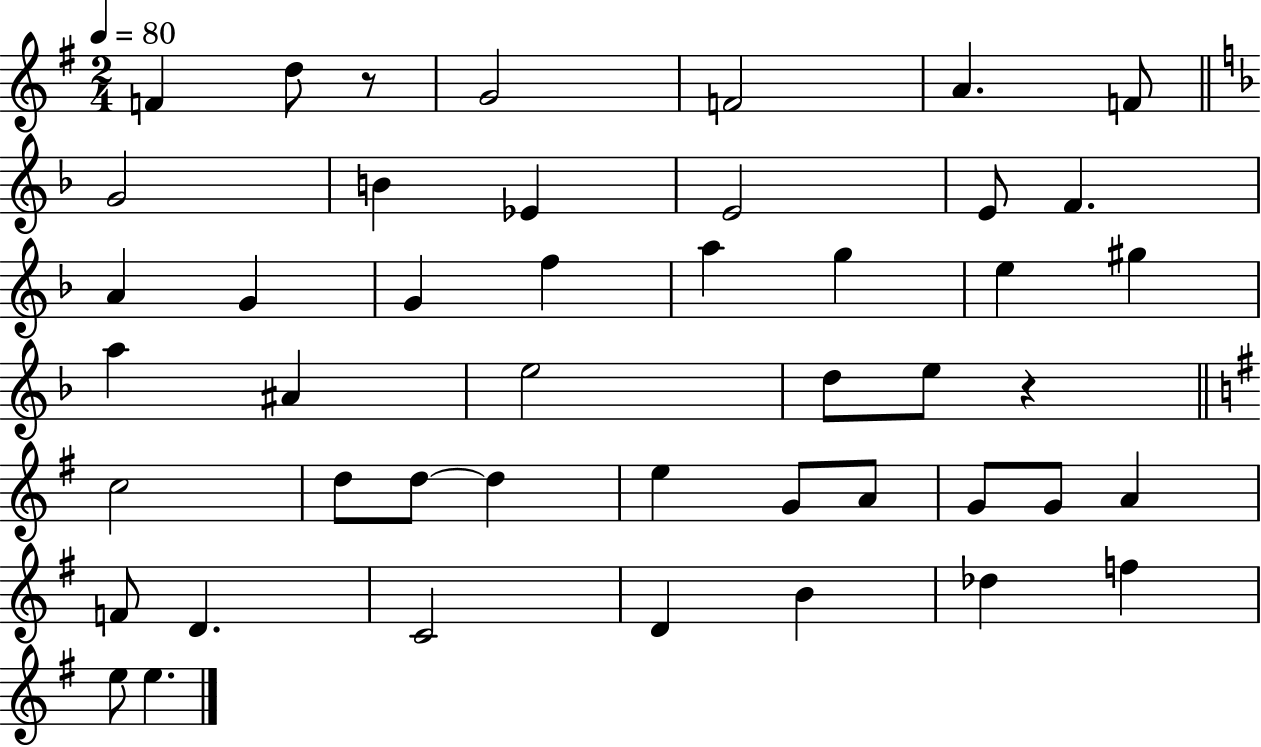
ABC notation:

X:1
T:
M:2/4
L:1/8
Q:1/4=80
K:G
=F2 d z | G4 | =F4 | A3 =F ||
K:Dm
G4 | =B2 _E2 | E4 | E F3 |
A2 G2 | G2 f2 | a2 g2 | e2 ^g2 |
a2 ^A2 | e4 | d e z2 ||
K:Em
c4 | d d- d2 | e2 G A | G G A2 |
=F D3 | C4 | D2 B2 | _d2 =f2 |
e e3 |]